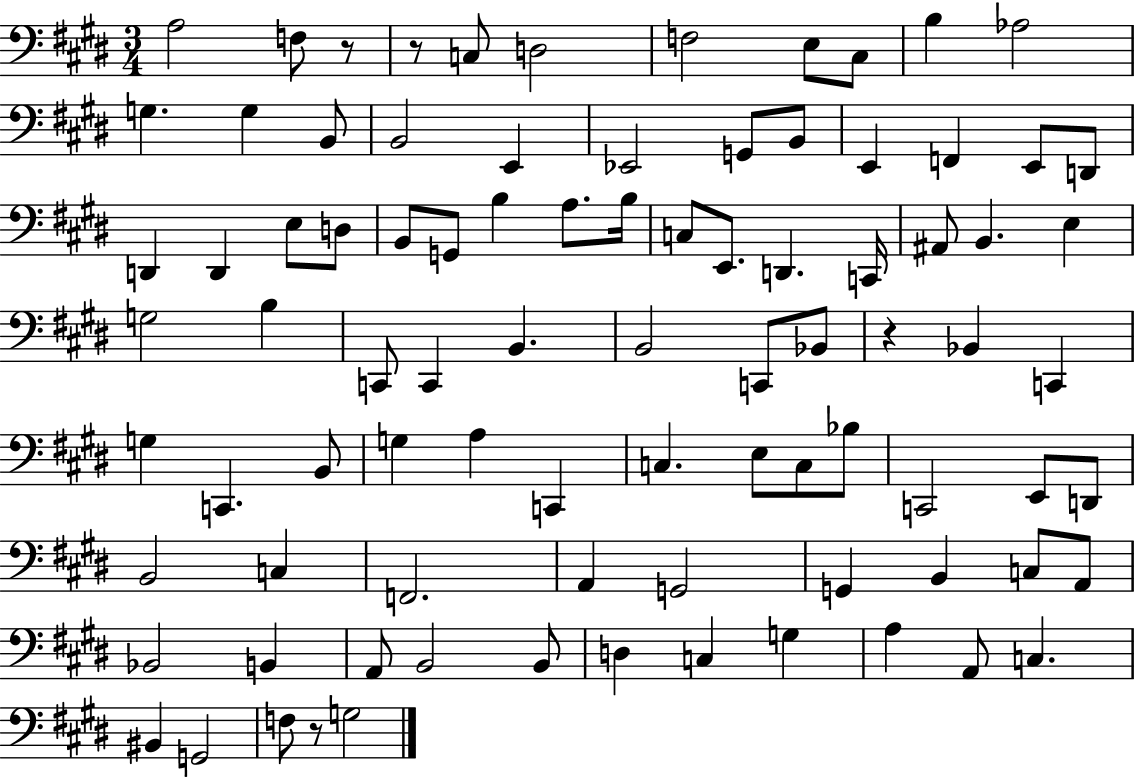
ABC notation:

X:1
T:
M:3/4
L:1/8
K:E clef=bass
A,4 =F, z | z =C, =D,4 | =F,4 E, C, | B,2 _A,4 |
=G,3 =G,2 B,, | B,,4 E,,2 | _E,,4 =G,, B,, | E,,2 =F,,2 E,, =D,, |
=D,,2 =D,,2 E, =D, | B,, =G,, B,2 A,3/2 B,/2 | =C, E,,3/2 =D,,3 =C,,/2 | ^A,, B,,3 E,2 |
=G,4 B,2 | =C,, =C,,2 B,,3 | B,,4 =C,, _B,, | z2 _B,,2 =C,,2 |
=G,2 =C,,3 B,, | =G,2 A,2 =C,,2 | =C,3 E, =C, _B, | =C,,4 E,, =D,, |
B,,4 =C,2 | =F,,6 | A,,2 =G,,4 | =G,,2 B,,2 =C, A,, |
_B,,4 =B,,2 | A,, B,,4 B,, | =D,2 =C,2 =G,2 | A,2 A,, =C,3 |
^B,,2 =G,,4 | =F, z =G,4 |]